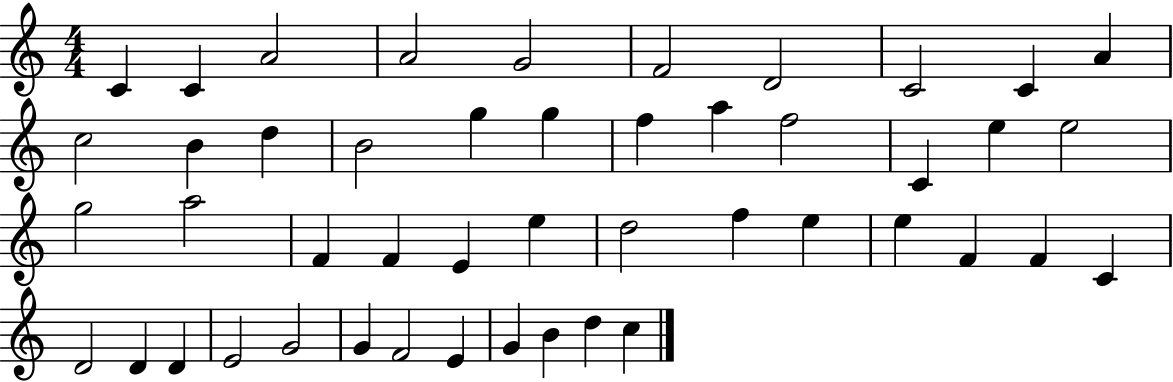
C4/q C4/q A4/h A4/h G4/h F4/h D4/h C4/h C4/q A4/q C5/h B4/q D5/q B4/h G5/q G5/q F5/q A5/q F5/h C4/q E5/q E5/h G5/h A5/h F4/q F4/q E4/q E5/q D5/h F5/q E5/q E5/q F4/q F4/q C4/q D4/h D4/q D4/q E4/h G4/h G4/q F4/h E4/q G4/q B4/q D5/q C5/q